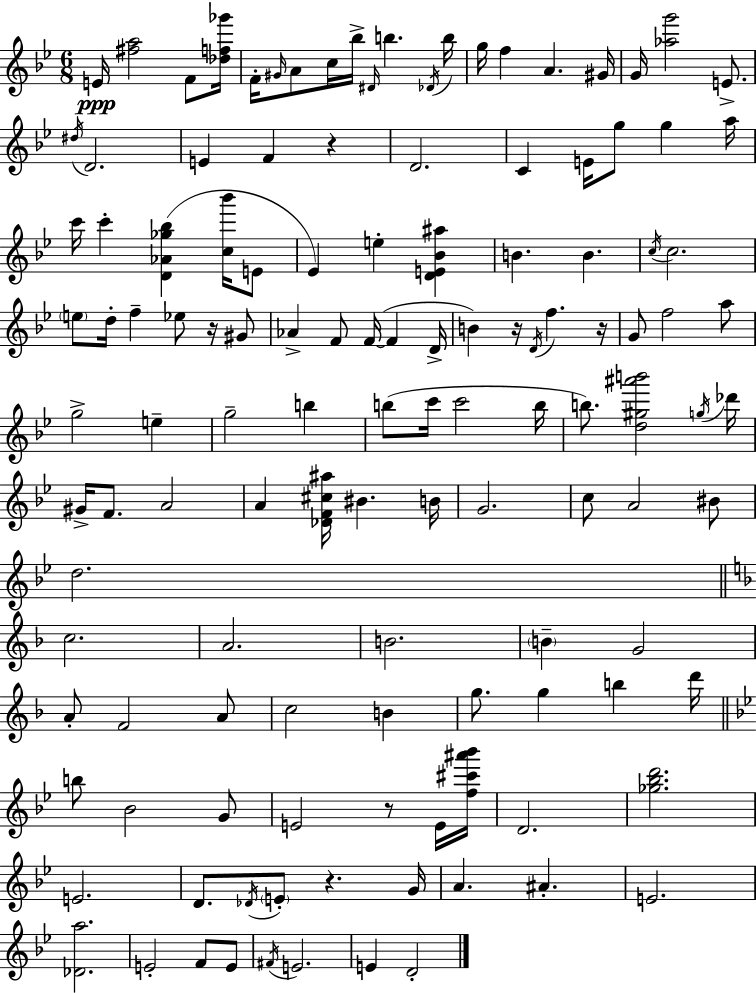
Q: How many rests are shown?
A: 6